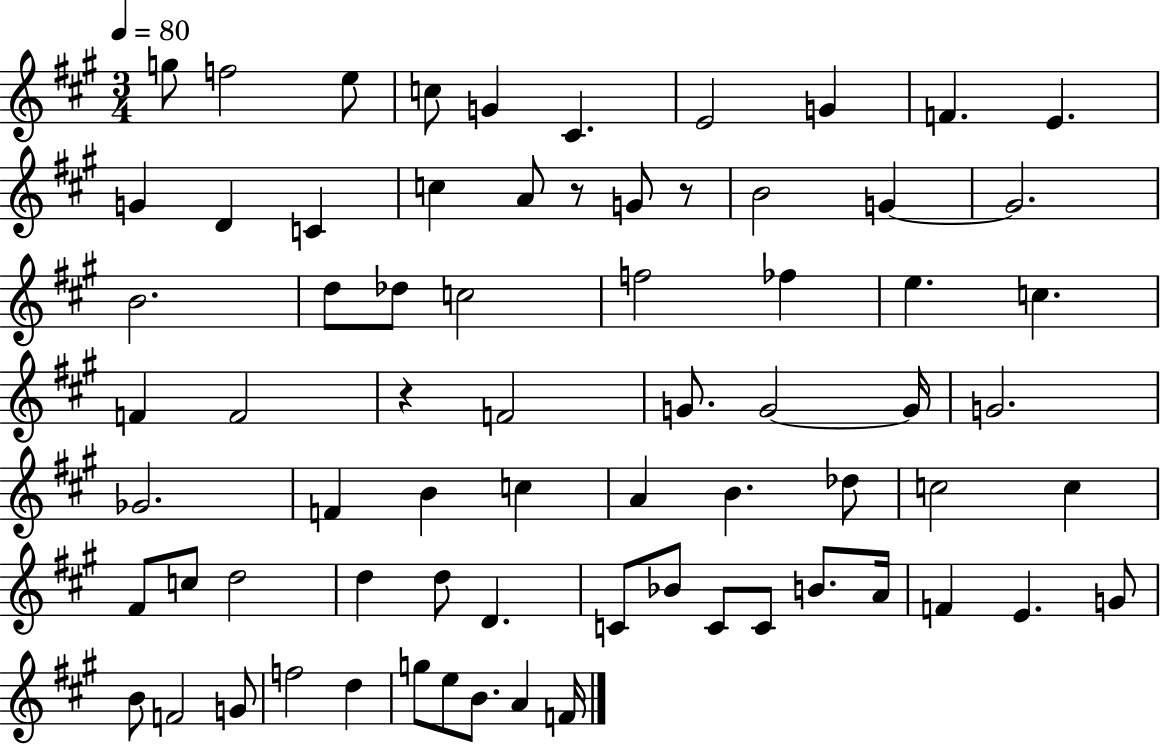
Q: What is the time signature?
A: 3/4